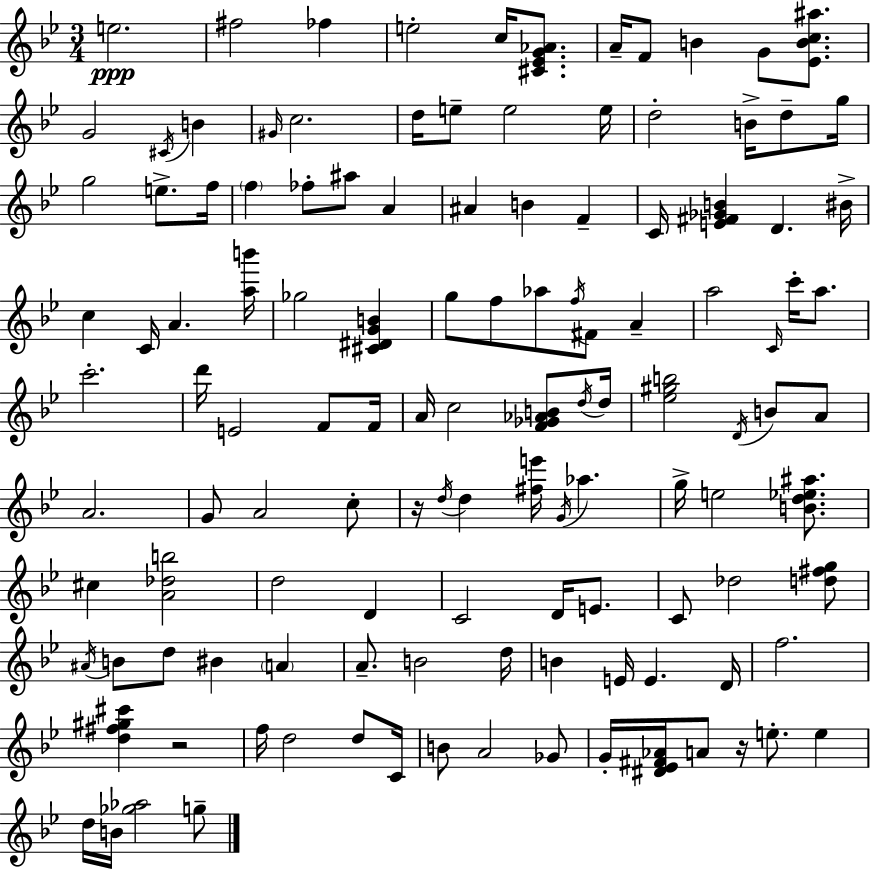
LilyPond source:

{
  \clef treble
  \numericTimeSignature
  \time 3/4
  \key bes \major
  e''2.\ppp | fis''2 fes''4 | e''2-. c''16 <cis' ees' g' aes'>8. | a'16-- f'8 b'4 g'8 <ees' b' c'' ais''>8. | \break g'2 \acciaccatura { cis'16 } b'4 | \grace { gis'16 } c''2. | d''16 e''8-- e''2 e''16 | d''2-. b'16-> d''8-- g''16 | \break g''2 e''8.-> f''16 | \parenthesize f''4 fes''8-. ais''8 a'4 | ais'4 b'4 f'4-- | c'16 <e' fis' ges' b'>4 d'4. bis'16-> | \break c''4 c'16 a'4. <a'' b'''>16 | ges''2 <cis' dis' g' b'>4 | g''8 f''8 aes''8 \acciaccatura { f''16 } fis'8 a'4-- | a''2 \grace { c'16 } c'''16-. a''8. | \break c'''2.-. | d'''16 e'2 f'8 f'16 | a'16 c''2 <f' ges' aes' b'>8 \acciaccatura { d''16 } d''16 | <ees'' gis'' b''>2 \acciaccatura { d'16 } b'8 a'8 | \break a'2. | g'8 a'2 c''8-. | r16 \acciaccatura { d''16 } d''4 <fis'' e'''>16 \acciaccatura { g'16 } aes''4. | g''16-> e''2 <b' d'' ees'' ais''>8. | \break cis''4 <a' des'' b''>2 | d''2 d'4 | c'2 d'16 e'8. | c'8 des''2 <d'' fis'' g''>8 | \break \acciaccatura { ais'16 } b'8 d''8 bis'4 \parenthesize a'4 | a'8.-- b'2 d''16 | b'4 e'16 e'4. d'16 | f''2. | \break <d'' fis'' gis'' cis'''>4 r2 | f''16 d''2 d''8 c'16 | b'8 a'2 ges'8 | g'16-. <dis' ees' fis' aes'>16 a'8 r16 e''8.-. e''4 | \break d''16 b'16 <ges'' aes''>2 g''8-- | \bar "|."
}